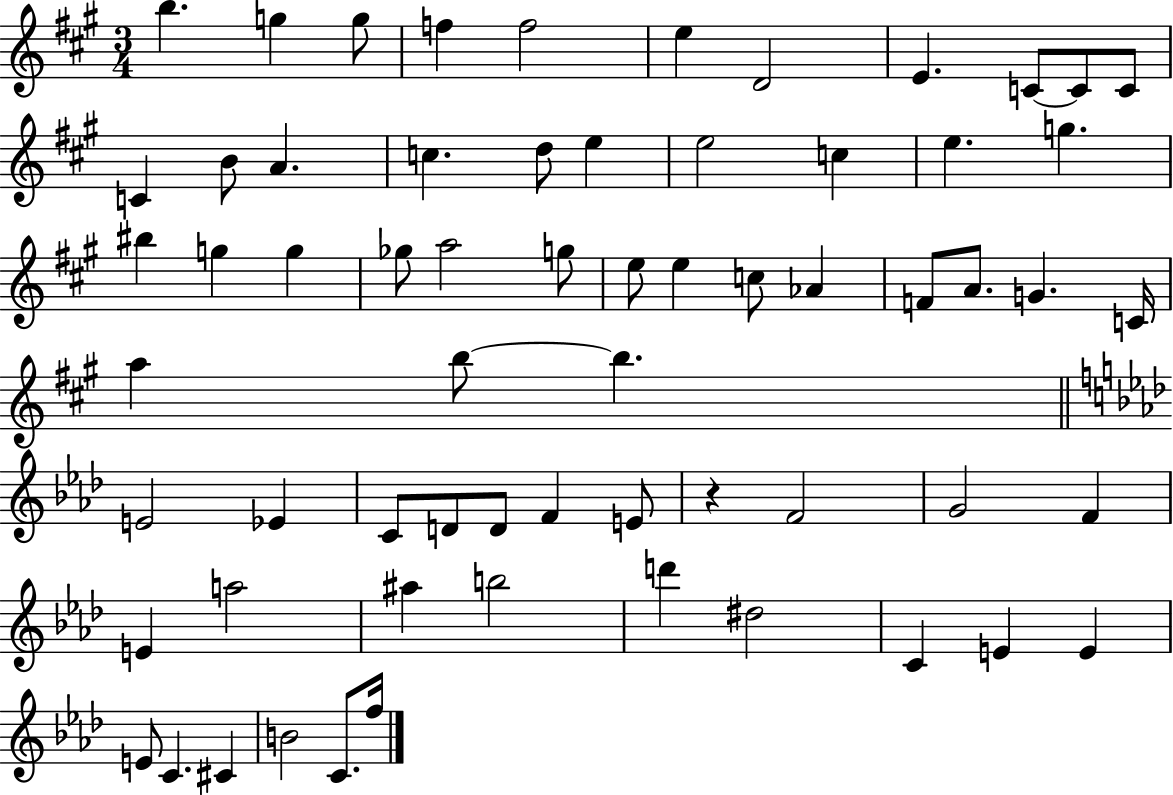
B5/q. G5/q G5/e F5/q F5/h E5/q D4/h E4/q. C4/e C4/e C4/e C4/q B4/e A4/q. C5/q. D5/e E5/q E5/h C5/q E5/q. G5/q. B#5/q G5/q G5/q Gb5/e A5/h G5/e E5/e E5/q C5/e Ab4/q F4/e A4/e. G4/q. C4/s A5/q B5/e B5/q. E4/h Eb4/q C4/e D4/e D4/e F4/q E4/e R/q F4/h G4/h F4/q E4/q A5/h A#5/q B5/h D6/q D#5/h C4/q E4/q E4/q E4/e C4/q. C#4/q B4/h C4/e. F5/s